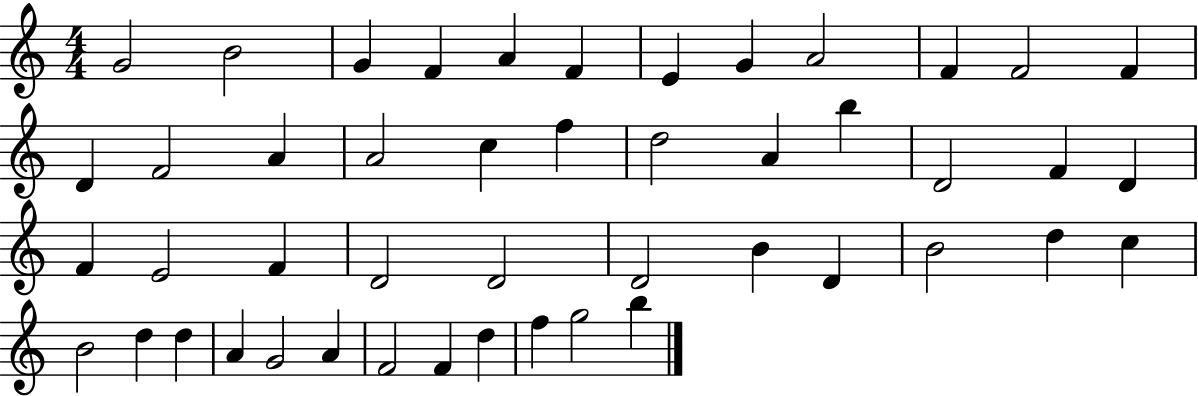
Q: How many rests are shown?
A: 0